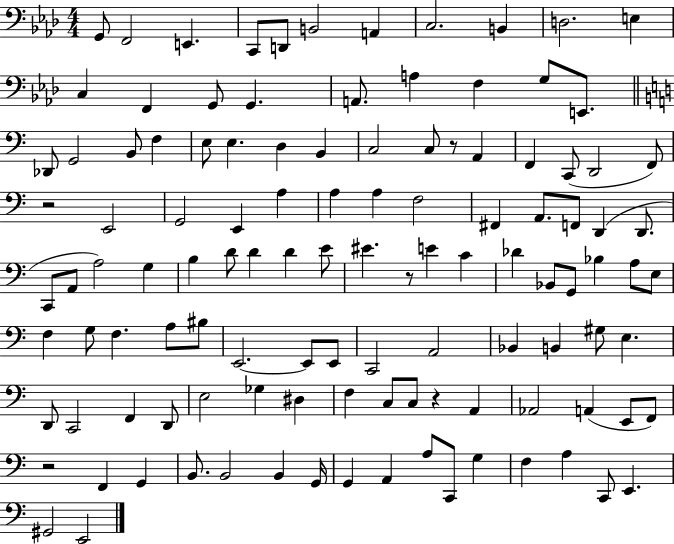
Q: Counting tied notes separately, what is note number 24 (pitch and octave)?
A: F3